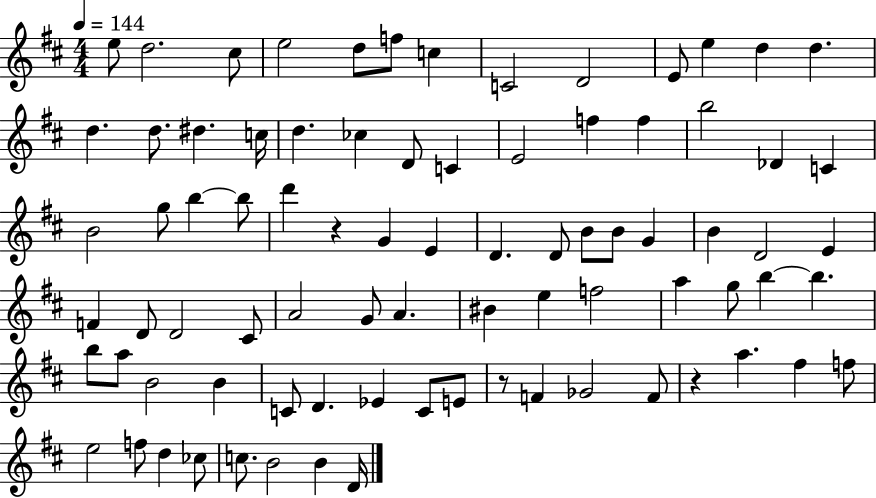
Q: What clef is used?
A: treble